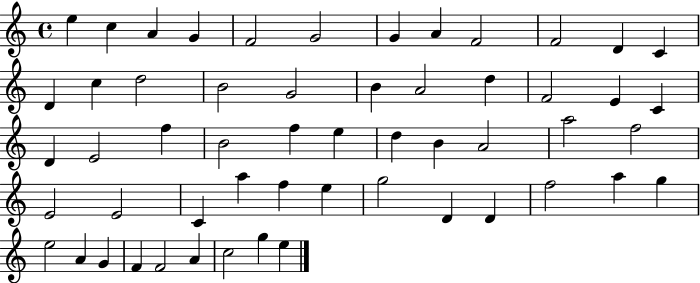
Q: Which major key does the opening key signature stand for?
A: C major